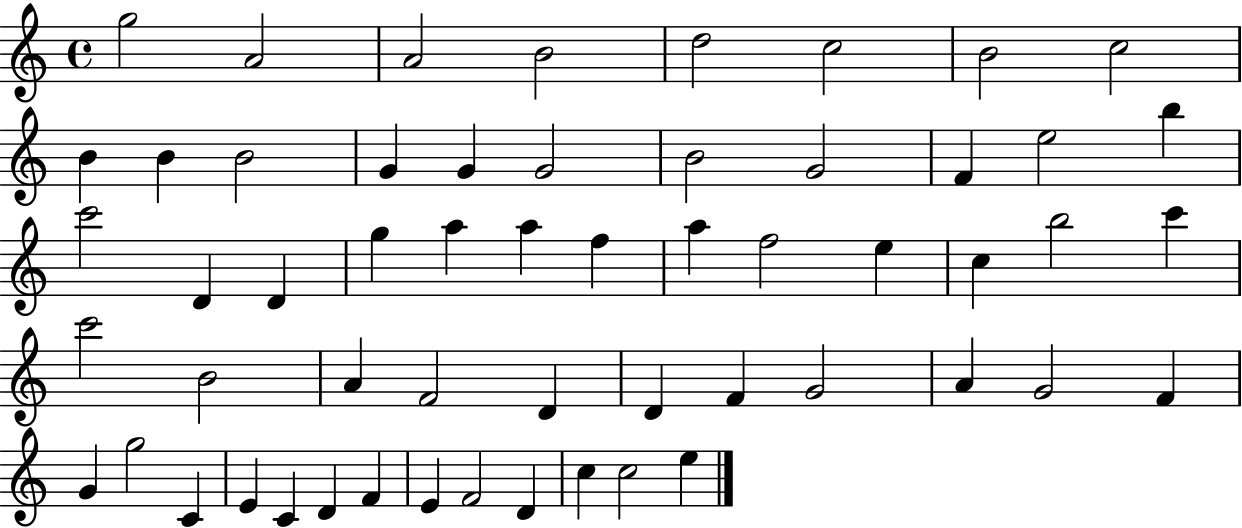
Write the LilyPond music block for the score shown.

{
  \clef treble
  \time 4/4
  \defaultTimeSignature
  \key c \major
  g''2 a'2 | a'2 b'2 | d''2 c''2 | b'2 c''2 | \break b'4 b'4 b'2 | g'4 g'4 g'2 | b'2 g'2 | f'4 e''2 b''4 | \break c'''2 d'4 d'4 | g''4 a''4 a''4 f''4 | a''4 f''2 e''4 | c''4 b''2 c'''4 | \break c'''2 b'2 | a'4 f'2 d'4 | d'4 f'4 g'2 | a'4 g'2 f'4 | \break g'4 g''2 c'4 | e'4 c'4 d'4 f'4 | e'4 f'2 d'4 | c''4 c''2 e''4 | \break \bar "|."
}